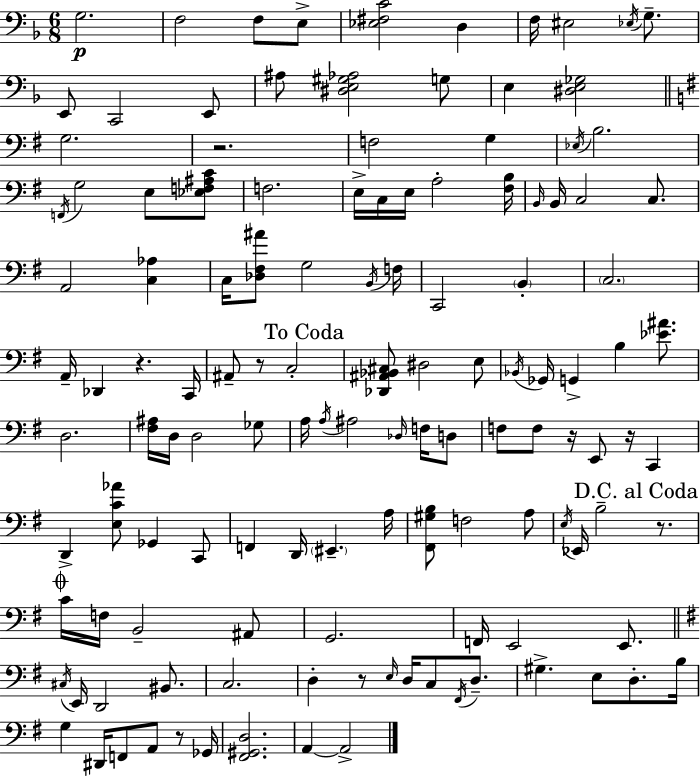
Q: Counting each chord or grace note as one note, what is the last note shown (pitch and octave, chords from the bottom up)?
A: A2